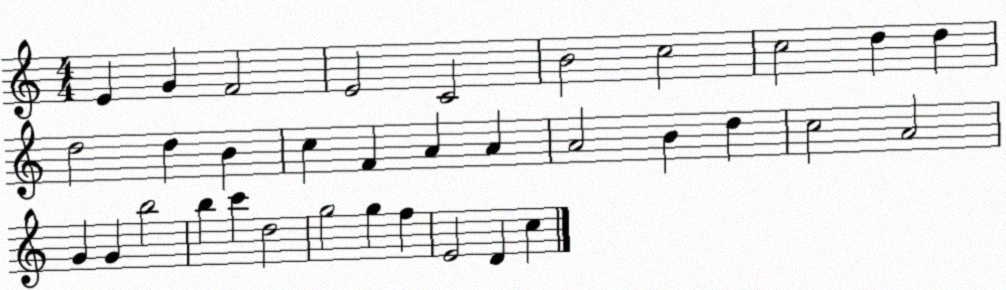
X:1
T:
M:4/4
L:1/8
K:C
E2 G2 F4 | E4 C4 | B4 c4 | c4 d2 d2 |
d4 d2 B2 | c2 F2 A2 A2 | A4 B2 d2 | c4 A4 |
G2 G2 b4 | b2 c'2 d4 | g4 g2 f2 | E4 D2 c2 |]